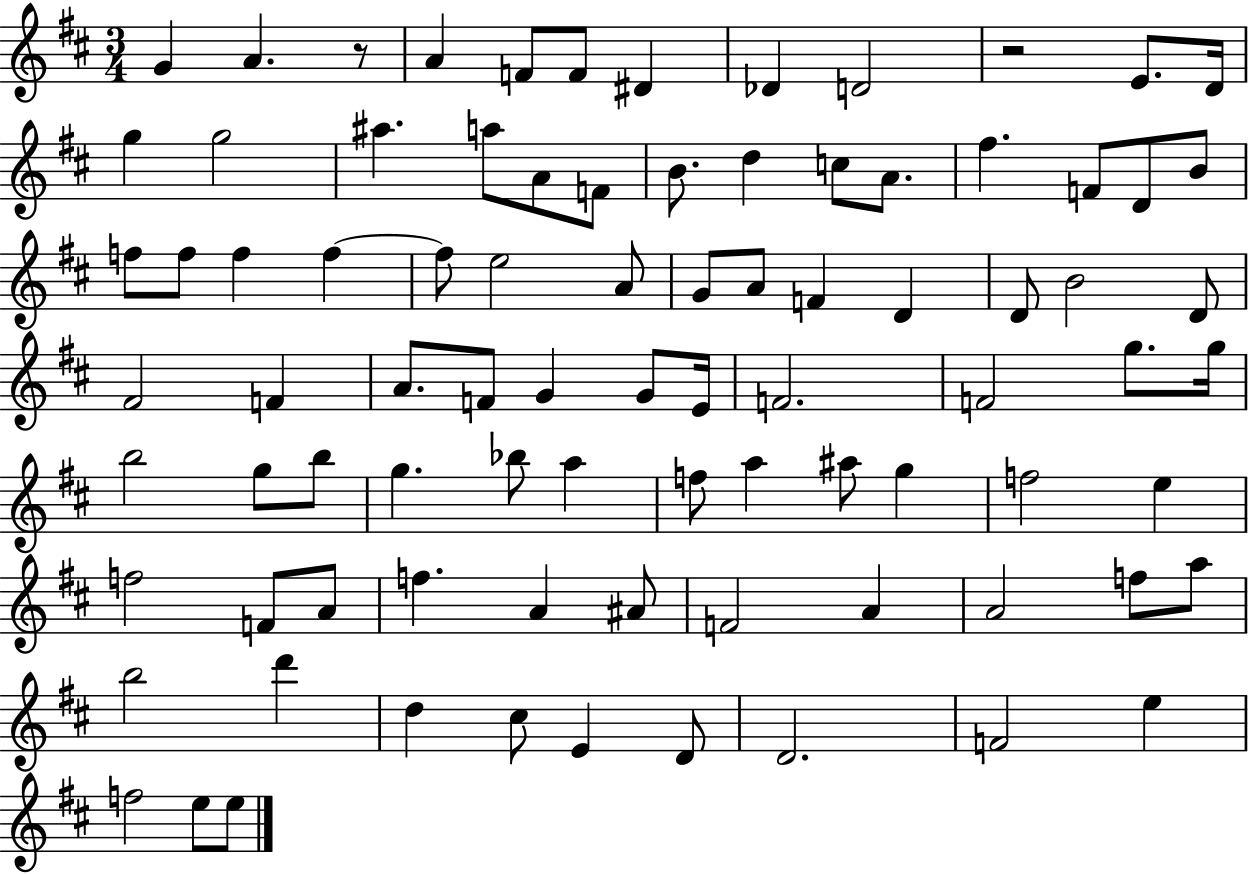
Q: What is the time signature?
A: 3/4